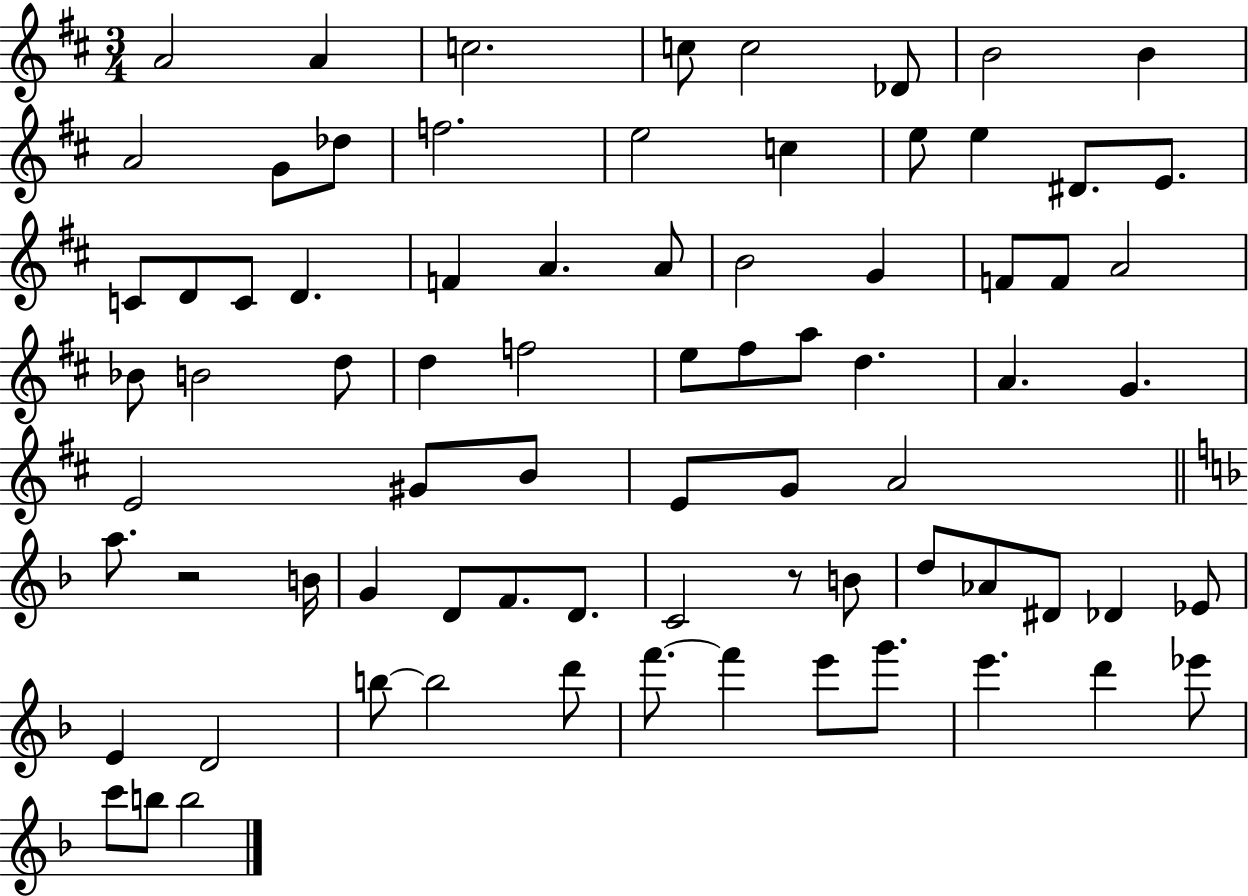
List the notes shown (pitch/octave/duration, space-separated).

A4/h A4/q C5/h. C5/e C5/h Db4/e B4/h B4/q A4/h G4/e Db5/e F5/h. E5/h C5/q E5/e E5/q D#4/e. E4/e. C4/e D4/e C4/e D4/q. F4/q A4/q. A4/e B4/h G4/q F4/e F4/e A4/h Bb4/e B4/h D5/e D5/q F5/h E5/e F#5/e A5/e D5/q. A4/q. G4/q. E4/h G#4/e B4/e E4/e G4/e A4/h A5/e. R/h B4/s G4/q D4/e F4/e. D4/e. C4/h R/e B4/e D5/e Ab4/e D#4/e Db4/q Eb4/e E4/q D4/h B5/e B5/h D6/e F6/e. F6/q E6/e G6/e. E6/q. D6/q Eb6/e C6/e B5/e B5/h